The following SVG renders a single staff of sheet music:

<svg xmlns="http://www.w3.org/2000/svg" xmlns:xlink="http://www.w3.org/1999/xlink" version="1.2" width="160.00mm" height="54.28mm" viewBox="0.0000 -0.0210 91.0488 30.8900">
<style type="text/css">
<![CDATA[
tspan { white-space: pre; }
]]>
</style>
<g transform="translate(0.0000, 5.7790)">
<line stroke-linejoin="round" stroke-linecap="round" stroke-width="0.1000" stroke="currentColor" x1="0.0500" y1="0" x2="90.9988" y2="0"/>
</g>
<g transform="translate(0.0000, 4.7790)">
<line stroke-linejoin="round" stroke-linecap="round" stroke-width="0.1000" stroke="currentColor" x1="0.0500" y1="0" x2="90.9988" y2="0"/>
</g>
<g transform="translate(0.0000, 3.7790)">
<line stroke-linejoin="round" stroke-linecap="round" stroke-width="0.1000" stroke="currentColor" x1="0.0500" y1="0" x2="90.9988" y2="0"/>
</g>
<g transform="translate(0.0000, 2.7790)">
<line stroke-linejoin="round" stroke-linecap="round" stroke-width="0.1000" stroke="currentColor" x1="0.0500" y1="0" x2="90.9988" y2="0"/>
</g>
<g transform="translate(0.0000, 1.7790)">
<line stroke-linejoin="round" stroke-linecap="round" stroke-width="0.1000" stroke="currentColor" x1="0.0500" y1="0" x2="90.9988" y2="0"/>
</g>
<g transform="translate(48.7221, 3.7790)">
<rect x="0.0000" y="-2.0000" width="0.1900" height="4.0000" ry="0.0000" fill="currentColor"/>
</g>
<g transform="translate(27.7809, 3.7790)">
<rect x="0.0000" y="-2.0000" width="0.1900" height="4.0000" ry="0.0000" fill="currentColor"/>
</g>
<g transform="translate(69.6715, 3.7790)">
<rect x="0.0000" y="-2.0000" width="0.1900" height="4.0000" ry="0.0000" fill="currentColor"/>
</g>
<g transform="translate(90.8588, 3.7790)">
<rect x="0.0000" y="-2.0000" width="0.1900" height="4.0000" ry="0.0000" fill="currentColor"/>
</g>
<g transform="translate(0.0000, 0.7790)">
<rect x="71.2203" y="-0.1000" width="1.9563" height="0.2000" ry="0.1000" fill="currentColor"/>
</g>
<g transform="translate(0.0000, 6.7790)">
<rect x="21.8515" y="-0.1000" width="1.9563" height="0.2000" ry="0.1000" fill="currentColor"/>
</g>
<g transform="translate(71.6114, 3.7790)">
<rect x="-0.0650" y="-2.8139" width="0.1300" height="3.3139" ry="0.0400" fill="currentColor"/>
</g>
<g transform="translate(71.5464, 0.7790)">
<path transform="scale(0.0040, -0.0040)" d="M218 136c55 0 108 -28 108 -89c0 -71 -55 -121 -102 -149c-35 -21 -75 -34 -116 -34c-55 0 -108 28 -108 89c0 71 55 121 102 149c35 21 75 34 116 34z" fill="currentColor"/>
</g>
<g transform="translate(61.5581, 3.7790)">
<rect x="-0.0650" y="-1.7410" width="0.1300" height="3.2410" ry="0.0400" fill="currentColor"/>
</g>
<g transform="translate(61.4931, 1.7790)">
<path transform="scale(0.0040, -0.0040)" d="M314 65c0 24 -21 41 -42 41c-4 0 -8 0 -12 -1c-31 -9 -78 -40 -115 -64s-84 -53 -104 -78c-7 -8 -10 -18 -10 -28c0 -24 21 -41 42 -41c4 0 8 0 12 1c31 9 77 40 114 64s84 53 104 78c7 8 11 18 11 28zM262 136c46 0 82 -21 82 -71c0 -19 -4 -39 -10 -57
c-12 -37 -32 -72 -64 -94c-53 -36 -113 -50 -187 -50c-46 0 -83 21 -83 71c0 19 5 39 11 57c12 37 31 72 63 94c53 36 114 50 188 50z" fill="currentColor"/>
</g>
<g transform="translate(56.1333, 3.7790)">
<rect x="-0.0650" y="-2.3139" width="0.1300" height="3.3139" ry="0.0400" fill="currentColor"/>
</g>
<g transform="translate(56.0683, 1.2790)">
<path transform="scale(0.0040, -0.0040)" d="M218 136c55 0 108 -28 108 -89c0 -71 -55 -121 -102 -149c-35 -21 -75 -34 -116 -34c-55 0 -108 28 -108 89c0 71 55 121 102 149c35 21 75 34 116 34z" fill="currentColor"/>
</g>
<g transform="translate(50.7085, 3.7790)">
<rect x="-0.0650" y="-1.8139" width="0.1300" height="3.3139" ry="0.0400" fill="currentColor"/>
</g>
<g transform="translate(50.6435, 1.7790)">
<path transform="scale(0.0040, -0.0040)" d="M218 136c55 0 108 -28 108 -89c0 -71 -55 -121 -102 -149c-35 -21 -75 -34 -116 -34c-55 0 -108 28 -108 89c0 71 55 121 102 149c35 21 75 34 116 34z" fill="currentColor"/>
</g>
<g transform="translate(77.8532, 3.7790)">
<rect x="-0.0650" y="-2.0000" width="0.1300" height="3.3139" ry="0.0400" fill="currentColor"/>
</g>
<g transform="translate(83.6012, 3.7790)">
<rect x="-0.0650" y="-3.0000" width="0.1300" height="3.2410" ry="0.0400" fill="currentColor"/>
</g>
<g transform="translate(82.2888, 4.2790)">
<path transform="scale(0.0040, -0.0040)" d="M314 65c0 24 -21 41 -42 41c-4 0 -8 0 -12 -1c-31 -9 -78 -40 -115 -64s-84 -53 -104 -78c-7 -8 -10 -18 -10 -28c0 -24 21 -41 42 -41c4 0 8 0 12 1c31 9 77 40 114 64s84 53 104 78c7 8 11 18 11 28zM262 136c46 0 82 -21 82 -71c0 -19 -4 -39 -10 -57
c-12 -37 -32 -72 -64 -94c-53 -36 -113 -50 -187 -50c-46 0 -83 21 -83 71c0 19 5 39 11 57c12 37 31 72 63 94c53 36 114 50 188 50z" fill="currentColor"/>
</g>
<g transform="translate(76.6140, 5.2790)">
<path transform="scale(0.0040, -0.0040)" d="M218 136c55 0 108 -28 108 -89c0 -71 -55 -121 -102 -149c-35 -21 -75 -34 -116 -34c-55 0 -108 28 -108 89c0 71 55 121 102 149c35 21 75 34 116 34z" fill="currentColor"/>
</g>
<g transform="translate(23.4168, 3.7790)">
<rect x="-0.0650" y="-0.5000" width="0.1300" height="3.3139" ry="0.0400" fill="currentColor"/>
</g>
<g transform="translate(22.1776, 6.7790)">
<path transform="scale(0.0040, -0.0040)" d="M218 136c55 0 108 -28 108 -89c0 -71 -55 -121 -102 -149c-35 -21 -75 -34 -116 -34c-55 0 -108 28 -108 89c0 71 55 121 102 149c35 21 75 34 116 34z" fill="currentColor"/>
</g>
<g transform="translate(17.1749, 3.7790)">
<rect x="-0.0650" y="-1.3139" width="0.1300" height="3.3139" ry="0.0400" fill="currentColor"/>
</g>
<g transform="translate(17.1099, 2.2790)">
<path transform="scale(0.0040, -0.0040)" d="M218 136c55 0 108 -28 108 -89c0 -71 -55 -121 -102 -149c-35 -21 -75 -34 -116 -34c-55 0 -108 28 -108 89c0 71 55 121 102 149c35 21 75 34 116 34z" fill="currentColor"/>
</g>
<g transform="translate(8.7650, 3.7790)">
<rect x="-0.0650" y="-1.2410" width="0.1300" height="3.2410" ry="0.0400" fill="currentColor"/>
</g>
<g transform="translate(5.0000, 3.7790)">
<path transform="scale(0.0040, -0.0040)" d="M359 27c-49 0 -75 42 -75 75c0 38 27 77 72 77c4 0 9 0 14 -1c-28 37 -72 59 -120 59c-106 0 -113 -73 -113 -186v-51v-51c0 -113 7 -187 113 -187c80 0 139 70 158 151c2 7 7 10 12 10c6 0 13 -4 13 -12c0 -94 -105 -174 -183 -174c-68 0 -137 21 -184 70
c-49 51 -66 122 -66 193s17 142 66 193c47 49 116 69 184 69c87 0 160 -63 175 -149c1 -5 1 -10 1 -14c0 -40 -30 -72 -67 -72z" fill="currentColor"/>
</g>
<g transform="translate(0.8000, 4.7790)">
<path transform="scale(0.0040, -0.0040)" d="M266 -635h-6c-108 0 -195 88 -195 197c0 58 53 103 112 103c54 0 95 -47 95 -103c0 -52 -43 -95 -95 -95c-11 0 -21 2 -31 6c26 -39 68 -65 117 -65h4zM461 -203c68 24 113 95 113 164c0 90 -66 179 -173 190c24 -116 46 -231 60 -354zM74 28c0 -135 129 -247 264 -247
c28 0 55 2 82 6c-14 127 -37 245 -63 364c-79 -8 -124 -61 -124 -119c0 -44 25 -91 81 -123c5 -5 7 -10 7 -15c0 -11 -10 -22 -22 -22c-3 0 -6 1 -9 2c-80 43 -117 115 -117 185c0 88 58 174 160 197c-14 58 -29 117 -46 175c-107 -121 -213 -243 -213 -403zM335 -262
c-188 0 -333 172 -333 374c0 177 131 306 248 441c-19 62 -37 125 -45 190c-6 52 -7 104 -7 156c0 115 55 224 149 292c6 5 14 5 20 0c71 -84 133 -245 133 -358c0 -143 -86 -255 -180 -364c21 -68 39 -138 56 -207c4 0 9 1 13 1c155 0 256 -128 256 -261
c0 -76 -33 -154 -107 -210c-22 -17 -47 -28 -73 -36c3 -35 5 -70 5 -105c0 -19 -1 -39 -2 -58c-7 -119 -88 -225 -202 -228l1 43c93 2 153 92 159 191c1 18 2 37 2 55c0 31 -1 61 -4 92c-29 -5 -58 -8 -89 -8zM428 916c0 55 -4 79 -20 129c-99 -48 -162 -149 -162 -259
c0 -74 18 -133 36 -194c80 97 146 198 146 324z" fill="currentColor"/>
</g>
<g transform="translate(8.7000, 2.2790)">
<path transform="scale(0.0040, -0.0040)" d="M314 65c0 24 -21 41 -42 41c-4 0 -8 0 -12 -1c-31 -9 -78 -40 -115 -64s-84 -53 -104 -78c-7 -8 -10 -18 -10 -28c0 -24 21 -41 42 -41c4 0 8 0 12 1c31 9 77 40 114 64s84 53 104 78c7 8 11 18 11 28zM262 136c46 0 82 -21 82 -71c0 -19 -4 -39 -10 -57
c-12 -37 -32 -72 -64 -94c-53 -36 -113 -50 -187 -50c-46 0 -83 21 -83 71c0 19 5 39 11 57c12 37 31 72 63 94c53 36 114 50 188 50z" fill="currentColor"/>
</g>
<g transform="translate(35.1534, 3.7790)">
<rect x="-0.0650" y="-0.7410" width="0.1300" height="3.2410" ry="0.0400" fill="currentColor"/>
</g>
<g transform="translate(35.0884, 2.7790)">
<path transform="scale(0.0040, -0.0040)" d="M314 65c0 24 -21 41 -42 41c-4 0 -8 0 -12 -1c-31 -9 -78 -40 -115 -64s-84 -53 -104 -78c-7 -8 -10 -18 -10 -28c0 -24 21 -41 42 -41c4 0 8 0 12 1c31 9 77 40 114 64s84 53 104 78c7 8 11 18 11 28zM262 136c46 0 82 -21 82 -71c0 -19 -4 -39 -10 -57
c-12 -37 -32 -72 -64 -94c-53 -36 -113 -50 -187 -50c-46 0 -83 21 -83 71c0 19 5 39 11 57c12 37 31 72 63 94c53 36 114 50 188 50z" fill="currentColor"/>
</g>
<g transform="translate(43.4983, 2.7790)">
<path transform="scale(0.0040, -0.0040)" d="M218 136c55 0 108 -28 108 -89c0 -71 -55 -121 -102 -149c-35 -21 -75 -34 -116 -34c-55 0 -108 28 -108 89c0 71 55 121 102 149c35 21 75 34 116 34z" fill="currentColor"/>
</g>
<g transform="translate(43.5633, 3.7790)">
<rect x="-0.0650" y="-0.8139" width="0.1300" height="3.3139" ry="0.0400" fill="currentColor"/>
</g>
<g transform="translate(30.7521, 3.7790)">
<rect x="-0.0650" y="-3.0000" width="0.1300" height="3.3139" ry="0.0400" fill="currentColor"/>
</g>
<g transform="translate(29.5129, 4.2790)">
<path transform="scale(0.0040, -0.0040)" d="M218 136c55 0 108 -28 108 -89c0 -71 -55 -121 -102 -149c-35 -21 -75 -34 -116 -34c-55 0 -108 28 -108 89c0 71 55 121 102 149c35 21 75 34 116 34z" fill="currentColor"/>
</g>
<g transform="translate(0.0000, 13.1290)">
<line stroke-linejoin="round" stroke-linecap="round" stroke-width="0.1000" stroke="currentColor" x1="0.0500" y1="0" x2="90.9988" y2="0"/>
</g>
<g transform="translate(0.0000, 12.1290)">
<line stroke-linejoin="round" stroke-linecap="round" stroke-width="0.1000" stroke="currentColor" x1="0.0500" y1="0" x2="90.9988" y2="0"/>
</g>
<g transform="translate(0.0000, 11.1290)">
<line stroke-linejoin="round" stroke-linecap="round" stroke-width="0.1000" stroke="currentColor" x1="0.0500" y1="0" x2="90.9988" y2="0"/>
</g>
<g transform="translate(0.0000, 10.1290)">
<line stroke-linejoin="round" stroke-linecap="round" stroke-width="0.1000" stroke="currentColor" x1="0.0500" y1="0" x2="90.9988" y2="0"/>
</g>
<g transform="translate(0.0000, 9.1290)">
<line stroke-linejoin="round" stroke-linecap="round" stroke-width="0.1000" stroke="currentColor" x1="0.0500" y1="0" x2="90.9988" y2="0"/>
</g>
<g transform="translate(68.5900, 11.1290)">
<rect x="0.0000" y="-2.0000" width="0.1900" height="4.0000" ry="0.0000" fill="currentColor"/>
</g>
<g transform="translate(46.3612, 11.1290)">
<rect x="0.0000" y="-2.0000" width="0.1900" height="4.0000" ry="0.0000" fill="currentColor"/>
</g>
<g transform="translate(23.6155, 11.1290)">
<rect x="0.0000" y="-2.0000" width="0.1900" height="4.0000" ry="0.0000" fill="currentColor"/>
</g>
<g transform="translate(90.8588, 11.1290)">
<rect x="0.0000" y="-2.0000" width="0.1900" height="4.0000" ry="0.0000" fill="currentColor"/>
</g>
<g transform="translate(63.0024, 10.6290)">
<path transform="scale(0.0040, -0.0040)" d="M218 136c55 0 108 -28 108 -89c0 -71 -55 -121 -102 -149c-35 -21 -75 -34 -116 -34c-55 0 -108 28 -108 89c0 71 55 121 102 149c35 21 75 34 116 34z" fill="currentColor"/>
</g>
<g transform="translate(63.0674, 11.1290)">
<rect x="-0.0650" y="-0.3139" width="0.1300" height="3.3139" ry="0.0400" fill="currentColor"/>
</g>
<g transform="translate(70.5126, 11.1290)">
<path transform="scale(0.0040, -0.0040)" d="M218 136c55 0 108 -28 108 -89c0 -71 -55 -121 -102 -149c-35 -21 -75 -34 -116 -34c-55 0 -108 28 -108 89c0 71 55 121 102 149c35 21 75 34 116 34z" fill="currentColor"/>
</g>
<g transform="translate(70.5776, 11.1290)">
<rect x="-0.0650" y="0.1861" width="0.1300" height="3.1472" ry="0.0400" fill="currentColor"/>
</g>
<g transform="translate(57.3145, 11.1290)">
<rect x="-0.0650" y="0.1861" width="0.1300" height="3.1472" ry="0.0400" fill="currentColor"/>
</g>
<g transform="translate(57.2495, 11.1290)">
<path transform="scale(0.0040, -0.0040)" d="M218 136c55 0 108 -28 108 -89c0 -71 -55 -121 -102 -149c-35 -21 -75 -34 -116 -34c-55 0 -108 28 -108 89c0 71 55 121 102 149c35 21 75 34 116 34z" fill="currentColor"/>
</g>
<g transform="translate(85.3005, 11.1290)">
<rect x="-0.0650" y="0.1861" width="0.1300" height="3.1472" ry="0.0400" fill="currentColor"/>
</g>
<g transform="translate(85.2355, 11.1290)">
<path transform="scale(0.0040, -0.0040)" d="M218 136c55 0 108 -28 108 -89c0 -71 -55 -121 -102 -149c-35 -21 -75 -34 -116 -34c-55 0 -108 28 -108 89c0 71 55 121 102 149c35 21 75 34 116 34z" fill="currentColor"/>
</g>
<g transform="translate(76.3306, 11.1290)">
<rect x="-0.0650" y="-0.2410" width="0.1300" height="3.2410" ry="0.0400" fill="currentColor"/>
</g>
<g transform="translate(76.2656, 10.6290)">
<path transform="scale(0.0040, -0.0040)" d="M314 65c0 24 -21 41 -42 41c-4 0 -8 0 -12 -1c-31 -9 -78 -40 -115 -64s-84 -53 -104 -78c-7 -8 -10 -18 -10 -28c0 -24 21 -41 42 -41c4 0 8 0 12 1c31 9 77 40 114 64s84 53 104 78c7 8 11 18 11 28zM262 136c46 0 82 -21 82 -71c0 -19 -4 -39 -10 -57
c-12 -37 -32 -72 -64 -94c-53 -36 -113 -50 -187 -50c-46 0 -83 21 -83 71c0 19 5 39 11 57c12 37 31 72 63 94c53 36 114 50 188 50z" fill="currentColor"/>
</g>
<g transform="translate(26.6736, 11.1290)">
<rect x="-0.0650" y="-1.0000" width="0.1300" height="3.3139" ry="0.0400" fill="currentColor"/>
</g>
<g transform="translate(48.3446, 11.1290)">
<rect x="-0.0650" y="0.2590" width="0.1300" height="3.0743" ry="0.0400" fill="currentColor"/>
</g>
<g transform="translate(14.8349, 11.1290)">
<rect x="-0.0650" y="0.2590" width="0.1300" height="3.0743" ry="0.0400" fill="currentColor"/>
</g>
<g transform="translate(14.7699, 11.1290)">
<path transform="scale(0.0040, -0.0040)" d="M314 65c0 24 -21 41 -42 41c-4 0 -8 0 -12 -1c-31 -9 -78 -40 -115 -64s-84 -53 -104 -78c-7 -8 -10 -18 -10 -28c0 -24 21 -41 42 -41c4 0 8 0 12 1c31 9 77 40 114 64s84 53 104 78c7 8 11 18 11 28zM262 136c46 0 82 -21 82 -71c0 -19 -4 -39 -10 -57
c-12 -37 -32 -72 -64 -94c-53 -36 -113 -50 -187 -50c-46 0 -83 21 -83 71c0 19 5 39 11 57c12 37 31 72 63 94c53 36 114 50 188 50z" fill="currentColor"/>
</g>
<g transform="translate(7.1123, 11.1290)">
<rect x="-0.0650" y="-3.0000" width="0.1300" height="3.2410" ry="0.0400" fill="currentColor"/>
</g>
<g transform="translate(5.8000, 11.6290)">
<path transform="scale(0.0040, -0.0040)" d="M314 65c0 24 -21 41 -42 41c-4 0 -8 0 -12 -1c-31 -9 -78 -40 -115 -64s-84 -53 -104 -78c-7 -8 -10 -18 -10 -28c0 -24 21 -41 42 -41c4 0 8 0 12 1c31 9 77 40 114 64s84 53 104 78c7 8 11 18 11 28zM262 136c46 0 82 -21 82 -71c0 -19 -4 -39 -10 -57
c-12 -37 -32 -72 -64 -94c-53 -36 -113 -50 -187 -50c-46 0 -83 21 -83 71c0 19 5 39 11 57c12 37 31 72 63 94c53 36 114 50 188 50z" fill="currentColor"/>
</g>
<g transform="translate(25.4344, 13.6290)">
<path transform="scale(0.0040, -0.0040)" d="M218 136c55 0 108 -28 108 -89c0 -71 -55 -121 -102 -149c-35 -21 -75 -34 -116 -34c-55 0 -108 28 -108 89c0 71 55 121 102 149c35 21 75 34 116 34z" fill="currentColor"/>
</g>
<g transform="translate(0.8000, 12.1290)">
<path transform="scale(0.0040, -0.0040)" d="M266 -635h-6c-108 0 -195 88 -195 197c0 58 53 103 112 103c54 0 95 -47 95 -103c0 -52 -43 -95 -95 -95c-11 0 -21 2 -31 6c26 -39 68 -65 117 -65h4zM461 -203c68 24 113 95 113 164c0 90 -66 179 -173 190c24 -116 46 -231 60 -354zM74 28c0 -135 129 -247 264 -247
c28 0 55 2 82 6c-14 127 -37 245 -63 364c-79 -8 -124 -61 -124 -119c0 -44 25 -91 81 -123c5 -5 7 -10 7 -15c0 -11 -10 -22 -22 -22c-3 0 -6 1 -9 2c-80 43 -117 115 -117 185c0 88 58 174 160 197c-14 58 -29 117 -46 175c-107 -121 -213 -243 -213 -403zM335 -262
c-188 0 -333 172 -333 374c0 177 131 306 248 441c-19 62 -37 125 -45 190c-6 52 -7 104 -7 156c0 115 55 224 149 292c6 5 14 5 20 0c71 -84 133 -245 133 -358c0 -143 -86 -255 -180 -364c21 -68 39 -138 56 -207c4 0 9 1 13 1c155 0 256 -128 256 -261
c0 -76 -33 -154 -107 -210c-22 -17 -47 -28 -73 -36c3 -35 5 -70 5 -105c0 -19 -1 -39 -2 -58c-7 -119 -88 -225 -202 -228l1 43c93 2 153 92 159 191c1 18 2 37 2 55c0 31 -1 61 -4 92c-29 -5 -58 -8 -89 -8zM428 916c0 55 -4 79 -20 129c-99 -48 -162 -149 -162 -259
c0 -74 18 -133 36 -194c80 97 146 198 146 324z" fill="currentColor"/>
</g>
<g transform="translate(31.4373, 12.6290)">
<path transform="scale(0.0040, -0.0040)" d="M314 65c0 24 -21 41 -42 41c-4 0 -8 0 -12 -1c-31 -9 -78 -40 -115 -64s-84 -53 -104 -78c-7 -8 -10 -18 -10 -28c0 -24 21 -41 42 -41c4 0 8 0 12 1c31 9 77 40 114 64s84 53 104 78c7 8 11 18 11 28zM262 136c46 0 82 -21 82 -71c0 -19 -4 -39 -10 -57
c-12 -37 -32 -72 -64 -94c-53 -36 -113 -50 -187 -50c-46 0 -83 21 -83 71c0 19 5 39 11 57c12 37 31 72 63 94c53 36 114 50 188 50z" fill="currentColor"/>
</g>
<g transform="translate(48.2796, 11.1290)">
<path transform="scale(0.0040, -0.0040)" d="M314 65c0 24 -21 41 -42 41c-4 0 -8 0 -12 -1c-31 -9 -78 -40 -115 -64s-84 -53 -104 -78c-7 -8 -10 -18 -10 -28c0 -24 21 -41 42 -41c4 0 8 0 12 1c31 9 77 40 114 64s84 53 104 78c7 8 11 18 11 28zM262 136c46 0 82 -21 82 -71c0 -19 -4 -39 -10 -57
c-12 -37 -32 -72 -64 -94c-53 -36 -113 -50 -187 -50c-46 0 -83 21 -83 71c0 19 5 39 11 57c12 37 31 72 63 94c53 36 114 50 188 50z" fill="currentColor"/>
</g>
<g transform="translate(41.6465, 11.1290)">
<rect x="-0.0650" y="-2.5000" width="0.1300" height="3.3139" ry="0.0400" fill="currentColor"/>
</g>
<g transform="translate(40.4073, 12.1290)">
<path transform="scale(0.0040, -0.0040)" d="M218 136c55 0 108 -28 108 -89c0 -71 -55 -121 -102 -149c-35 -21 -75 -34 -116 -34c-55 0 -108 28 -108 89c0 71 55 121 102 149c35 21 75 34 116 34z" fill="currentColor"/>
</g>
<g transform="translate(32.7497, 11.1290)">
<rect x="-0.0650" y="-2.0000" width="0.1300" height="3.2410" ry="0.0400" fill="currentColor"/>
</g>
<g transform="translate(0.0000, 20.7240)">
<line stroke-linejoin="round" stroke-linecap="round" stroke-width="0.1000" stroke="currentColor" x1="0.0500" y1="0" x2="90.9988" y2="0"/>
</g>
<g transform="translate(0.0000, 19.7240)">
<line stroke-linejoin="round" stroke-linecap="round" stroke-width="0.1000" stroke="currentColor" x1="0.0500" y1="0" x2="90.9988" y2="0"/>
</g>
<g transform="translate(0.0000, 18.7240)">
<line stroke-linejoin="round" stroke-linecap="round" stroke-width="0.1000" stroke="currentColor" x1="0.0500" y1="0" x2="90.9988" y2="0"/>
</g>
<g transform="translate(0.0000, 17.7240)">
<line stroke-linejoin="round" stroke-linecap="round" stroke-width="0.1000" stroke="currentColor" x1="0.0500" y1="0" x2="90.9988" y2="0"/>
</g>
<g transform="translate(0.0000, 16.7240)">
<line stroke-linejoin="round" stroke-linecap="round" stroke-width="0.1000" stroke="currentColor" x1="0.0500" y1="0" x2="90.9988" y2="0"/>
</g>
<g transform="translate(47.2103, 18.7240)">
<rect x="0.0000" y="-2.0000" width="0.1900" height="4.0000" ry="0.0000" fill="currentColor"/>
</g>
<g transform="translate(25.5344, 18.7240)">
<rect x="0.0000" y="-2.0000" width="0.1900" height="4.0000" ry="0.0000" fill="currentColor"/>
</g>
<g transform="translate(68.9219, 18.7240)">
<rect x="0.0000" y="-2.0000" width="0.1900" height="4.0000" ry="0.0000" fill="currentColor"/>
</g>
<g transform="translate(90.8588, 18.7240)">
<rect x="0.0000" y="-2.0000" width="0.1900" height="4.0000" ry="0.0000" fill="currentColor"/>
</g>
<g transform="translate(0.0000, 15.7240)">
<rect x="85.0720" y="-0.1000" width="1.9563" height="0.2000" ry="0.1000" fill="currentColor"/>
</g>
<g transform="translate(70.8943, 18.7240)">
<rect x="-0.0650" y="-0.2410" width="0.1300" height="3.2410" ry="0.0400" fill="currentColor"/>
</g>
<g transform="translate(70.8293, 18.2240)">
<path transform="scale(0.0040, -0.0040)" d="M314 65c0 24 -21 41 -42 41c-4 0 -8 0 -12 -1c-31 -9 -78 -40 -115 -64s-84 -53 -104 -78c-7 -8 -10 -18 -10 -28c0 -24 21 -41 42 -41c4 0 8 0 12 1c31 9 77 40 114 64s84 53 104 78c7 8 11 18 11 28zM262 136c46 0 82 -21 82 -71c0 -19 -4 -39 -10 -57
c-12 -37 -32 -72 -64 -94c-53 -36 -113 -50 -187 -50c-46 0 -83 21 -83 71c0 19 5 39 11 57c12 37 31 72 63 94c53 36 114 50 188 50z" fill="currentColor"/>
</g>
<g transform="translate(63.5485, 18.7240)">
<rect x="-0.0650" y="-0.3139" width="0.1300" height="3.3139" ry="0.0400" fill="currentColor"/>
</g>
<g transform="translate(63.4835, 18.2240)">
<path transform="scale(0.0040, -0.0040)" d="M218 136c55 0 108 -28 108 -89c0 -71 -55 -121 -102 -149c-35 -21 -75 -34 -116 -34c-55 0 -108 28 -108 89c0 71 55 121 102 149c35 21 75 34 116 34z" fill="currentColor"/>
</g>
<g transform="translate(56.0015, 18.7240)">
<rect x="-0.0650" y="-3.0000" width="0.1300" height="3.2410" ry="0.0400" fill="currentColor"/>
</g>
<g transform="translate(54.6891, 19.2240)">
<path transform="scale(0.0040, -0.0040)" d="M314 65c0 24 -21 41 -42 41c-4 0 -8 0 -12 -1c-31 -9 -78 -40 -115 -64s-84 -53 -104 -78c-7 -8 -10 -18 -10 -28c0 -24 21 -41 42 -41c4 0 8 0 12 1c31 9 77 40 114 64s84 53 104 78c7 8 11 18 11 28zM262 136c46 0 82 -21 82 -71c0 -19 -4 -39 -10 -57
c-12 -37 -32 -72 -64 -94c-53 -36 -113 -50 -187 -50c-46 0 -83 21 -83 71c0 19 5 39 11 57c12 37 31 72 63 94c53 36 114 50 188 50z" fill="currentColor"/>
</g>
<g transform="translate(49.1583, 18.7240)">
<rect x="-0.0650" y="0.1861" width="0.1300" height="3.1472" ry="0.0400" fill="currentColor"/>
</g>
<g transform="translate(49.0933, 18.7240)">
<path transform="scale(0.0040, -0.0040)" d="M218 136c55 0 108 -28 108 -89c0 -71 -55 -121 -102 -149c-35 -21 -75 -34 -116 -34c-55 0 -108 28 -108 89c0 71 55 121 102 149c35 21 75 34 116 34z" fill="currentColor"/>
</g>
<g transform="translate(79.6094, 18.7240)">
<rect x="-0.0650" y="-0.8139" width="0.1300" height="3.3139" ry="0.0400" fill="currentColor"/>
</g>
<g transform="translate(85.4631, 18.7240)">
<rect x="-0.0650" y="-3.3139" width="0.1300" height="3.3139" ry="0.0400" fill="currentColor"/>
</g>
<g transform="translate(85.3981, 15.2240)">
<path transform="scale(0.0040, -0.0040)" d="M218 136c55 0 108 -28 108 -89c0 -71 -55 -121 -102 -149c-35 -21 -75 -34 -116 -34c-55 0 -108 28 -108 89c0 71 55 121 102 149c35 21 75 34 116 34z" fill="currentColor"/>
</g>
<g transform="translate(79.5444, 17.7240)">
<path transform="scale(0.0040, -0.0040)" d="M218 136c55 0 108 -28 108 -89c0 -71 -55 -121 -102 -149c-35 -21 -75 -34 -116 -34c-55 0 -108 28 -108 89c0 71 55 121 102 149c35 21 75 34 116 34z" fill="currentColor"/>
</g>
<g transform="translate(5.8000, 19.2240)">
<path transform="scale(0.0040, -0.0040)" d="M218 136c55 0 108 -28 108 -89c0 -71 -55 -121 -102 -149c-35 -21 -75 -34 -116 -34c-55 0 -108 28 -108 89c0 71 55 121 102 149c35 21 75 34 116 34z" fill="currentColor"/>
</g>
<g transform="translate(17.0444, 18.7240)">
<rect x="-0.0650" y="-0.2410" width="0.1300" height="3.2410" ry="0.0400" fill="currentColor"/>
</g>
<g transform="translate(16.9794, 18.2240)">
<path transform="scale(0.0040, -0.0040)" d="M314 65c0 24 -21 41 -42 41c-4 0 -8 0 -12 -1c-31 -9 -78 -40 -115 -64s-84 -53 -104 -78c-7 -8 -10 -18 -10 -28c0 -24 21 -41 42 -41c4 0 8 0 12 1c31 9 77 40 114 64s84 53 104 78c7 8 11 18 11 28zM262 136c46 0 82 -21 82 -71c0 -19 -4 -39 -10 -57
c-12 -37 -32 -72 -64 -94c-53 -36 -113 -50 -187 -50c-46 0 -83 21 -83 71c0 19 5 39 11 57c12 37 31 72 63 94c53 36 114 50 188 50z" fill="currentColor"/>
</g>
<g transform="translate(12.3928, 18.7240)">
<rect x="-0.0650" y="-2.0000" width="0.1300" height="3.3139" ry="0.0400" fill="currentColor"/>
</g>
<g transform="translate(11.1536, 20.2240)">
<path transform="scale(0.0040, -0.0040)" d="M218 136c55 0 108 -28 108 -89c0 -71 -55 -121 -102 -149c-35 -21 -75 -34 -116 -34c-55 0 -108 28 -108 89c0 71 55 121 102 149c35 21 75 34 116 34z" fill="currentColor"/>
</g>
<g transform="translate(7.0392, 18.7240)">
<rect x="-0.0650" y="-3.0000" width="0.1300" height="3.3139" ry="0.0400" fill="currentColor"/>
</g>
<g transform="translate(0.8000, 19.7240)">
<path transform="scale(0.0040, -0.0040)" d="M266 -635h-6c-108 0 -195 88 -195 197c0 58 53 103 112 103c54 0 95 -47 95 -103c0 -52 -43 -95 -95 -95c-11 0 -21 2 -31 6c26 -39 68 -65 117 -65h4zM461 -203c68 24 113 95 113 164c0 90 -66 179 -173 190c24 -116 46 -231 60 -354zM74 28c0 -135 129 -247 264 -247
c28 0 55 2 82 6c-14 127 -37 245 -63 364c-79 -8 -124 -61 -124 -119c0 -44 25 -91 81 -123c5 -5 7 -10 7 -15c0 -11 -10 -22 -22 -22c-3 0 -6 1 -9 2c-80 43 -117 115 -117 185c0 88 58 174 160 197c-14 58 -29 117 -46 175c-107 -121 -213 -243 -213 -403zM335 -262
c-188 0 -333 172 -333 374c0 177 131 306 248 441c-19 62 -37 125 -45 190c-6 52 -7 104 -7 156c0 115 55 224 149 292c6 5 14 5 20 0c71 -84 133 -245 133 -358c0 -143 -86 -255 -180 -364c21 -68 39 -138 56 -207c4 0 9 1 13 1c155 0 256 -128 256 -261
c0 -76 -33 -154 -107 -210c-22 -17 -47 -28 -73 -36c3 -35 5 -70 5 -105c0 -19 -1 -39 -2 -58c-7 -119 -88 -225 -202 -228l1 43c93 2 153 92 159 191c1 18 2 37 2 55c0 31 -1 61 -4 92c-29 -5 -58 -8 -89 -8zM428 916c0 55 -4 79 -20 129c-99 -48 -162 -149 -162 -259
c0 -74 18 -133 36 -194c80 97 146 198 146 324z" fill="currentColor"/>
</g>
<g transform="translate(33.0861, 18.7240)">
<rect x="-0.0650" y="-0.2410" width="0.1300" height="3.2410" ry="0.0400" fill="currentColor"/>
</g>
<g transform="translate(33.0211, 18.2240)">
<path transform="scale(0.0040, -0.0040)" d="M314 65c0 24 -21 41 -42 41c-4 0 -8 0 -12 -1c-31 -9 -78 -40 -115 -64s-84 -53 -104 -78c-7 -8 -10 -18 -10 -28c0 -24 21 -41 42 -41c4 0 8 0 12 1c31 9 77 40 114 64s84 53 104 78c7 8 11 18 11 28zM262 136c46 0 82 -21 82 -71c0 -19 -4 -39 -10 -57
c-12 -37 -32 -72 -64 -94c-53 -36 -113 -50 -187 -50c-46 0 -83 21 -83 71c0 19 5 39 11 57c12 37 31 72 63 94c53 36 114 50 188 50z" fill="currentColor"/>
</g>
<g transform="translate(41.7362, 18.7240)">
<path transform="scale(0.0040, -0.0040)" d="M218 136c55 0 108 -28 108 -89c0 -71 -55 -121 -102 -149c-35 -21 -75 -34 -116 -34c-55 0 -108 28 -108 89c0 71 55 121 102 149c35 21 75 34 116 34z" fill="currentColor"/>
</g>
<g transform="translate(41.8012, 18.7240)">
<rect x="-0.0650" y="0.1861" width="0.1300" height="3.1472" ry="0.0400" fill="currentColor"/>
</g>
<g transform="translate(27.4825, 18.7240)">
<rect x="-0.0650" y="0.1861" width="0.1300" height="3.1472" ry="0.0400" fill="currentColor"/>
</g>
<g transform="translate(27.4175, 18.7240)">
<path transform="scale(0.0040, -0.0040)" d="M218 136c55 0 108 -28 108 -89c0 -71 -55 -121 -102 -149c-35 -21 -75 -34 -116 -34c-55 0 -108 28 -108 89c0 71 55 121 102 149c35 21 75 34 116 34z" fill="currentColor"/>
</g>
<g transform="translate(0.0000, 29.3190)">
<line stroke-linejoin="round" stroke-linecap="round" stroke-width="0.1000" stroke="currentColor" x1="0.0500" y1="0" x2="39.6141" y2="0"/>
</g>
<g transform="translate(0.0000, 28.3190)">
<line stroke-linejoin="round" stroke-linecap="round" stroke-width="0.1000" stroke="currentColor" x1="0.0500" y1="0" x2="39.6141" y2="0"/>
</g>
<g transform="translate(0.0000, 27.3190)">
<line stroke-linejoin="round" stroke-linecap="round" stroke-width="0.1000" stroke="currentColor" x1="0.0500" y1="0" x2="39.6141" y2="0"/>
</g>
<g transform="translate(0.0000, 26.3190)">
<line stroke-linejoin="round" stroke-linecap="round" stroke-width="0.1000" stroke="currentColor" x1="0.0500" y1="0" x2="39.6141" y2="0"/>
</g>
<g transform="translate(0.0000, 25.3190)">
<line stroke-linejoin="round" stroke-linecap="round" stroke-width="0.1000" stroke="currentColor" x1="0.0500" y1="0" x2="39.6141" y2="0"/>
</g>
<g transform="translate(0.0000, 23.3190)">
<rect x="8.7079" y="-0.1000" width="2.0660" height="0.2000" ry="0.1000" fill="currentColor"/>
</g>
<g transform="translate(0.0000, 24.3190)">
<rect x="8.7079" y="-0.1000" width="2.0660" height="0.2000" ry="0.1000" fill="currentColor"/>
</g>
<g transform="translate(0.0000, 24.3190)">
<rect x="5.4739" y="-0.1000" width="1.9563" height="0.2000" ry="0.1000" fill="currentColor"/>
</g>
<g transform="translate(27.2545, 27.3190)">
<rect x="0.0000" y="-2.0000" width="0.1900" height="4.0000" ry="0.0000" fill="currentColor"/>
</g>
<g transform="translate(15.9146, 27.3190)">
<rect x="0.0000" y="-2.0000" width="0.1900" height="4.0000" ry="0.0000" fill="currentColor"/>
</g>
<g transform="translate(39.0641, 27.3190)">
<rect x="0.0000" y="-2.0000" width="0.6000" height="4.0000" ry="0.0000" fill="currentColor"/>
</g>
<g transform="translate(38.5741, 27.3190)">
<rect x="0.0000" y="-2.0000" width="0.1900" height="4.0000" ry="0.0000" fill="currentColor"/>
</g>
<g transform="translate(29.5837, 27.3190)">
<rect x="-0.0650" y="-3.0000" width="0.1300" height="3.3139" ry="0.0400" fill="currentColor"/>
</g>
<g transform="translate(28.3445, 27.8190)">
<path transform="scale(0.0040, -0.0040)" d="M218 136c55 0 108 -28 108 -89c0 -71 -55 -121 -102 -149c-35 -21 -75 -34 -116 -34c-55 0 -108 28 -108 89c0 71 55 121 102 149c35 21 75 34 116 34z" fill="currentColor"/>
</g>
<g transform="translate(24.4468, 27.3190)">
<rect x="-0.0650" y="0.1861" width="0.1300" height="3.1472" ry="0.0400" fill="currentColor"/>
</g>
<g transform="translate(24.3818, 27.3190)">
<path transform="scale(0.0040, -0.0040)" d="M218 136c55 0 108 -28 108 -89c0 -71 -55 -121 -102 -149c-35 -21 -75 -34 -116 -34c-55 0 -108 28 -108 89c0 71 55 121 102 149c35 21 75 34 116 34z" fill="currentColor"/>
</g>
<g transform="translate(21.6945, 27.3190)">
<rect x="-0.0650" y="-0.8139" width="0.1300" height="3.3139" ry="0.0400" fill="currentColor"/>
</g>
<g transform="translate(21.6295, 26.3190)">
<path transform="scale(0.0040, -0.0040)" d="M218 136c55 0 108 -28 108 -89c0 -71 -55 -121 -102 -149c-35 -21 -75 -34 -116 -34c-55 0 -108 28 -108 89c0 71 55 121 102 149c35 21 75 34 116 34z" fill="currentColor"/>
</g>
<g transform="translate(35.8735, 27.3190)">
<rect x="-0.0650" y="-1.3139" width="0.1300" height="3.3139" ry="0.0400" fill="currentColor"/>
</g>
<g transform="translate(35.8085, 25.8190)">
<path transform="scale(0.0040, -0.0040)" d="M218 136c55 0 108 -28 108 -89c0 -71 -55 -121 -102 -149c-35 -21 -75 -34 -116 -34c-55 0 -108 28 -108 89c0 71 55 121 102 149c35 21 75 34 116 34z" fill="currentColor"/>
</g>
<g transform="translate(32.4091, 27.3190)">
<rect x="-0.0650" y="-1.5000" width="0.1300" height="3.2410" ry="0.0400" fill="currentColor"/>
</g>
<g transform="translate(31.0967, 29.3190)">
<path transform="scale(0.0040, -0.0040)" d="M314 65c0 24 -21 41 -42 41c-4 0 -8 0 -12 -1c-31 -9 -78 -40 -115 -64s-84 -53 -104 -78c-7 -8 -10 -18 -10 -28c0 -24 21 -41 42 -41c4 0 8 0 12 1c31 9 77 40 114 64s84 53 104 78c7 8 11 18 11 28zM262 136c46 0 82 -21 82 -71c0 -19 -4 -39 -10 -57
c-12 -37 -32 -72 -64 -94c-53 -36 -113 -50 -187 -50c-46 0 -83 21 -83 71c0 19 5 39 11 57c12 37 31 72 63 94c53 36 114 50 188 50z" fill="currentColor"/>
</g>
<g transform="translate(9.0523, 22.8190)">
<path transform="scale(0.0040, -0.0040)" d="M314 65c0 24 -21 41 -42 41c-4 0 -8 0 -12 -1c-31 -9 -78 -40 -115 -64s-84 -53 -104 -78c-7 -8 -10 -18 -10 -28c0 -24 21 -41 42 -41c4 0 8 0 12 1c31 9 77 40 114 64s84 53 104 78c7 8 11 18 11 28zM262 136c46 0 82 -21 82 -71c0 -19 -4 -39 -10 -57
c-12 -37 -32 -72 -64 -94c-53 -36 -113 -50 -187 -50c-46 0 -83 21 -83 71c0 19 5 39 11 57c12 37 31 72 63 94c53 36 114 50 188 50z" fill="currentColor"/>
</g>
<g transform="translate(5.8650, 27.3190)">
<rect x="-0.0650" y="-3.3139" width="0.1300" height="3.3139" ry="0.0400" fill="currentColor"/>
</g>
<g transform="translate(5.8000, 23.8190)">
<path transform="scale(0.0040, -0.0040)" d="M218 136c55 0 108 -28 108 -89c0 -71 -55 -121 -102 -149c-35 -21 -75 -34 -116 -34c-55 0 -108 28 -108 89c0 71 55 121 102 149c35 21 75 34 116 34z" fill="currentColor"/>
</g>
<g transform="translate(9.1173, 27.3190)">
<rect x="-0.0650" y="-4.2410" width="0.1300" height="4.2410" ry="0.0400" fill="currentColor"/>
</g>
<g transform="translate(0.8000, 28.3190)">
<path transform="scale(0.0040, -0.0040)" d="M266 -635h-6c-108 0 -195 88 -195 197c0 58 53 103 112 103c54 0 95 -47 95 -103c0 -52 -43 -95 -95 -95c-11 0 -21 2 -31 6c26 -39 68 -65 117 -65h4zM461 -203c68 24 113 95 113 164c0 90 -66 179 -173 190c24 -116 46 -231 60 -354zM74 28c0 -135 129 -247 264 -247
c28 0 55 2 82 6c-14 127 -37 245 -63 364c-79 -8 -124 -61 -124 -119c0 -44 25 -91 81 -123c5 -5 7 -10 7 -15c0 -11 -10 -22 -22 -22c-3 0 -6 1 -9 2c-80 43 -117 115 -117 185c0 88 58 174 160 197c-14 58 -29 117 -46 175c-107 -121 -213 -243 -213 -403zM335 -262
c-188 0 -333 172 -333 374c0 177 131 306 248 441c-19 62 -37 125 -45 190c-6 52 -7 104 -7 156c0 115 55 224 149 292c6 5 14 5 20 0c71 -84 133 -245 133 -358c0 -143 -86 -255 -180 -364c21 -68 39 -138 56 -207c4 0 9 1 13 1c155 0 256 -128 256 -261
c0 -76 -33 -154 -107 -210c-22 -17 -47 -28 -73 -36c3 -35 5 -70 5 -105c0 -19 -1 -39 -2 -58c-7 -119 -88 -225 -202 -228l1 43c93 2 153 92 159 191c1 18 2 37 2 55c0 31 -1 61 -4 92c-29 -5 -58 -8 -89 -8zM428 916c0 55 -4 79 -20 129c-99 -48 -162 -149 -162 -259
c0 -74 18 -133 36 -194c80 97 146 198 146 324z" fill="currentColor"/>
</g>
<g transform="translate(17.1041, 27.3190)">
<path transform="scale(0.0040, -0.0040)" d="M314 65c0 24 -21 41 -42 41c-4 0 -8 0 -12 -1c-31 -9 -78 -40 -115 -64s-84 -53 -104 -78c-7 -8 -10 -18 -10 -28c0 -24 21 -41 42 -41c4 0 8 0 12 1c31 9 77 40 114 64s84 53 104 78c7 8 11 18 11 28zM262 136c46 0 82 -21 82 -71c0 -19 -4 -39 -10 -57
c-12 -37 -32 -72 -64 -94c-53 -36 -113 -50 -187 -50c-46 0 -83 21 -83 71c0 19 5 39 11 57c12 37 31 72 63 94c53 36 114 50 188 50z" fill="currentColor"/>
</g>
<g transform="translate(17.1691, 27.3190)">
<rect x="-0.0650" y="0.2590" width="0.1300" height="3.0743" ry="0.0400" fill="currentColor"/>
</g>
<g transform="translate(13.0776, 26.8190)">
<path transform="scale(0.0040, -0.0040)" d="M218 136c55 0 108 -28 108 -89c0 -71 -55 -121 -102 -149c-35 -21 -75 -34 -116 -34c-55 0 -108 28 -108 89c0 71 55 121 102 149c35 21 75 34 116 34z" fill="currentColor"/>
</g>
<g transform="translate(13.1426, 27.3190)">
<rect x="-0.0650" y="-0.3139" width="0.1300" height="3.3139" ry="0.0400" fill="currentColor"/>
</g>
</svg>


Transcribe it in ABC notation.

X:1
T:
M:C
L:1/8
K:C
e4 e2 C2 | A2 d4 d2 | f2 g2 f4 | a2 F2 A4 |
A4 B4 | D2 F4 G2 | B4 B2 c2 | B2 c4 B2 |
A2 F2 c4 | B2 c4 B2 | B2 A4 c2 | c4 d2 b2 |
b2 d'4 c2 | B4 d2 B2 | A2 E4 e2 |]